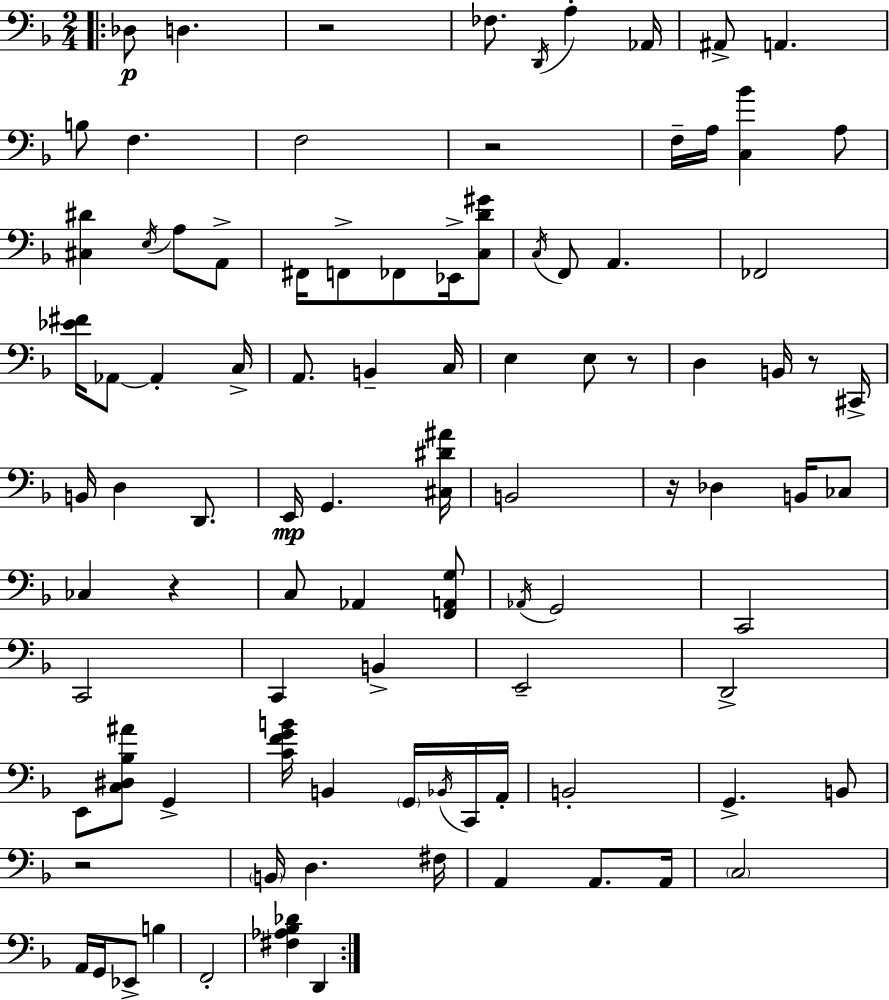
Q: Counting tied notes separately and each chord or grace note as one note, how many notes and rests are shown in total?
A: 95